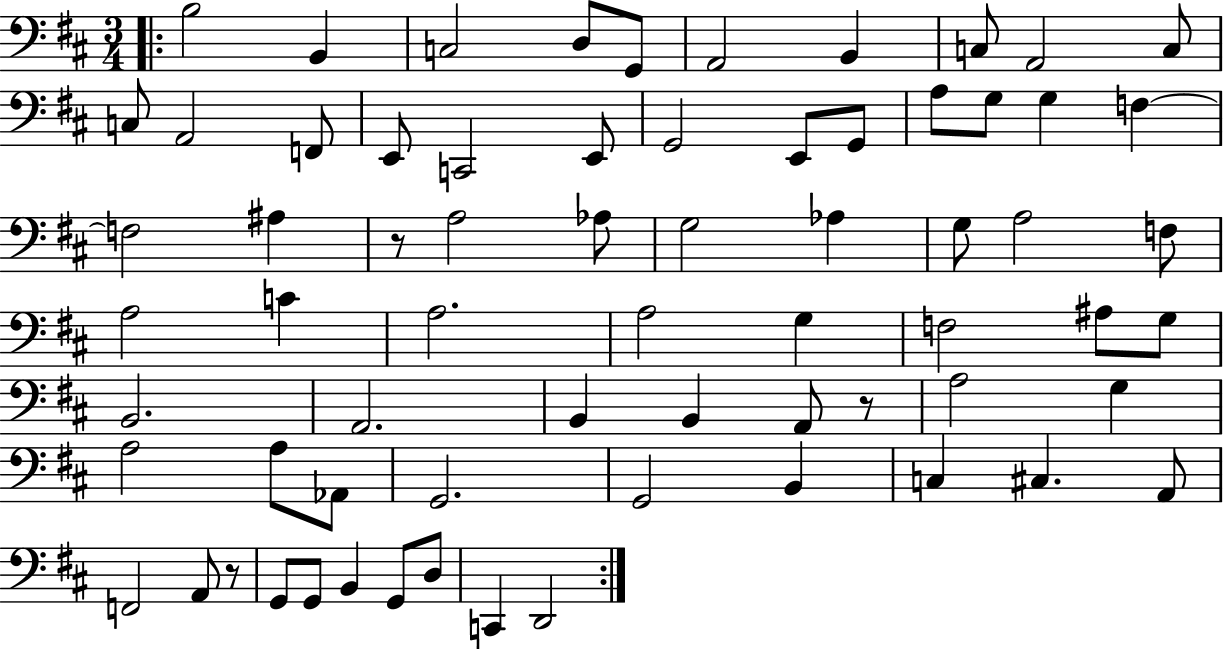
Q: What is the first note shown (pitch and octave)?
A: B3